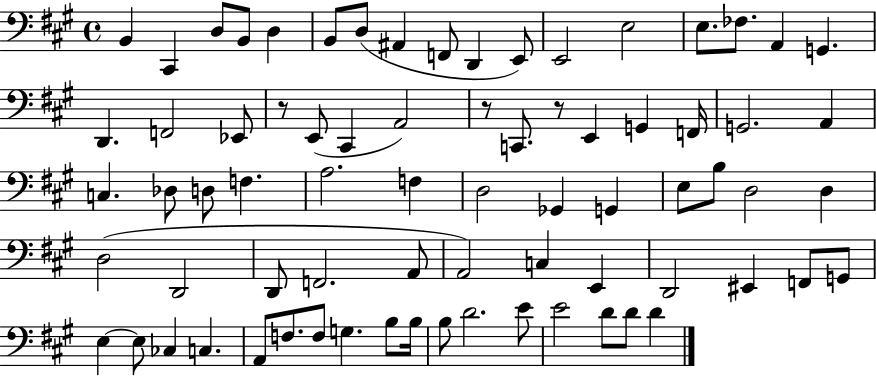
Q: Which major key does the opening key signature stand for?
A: A major